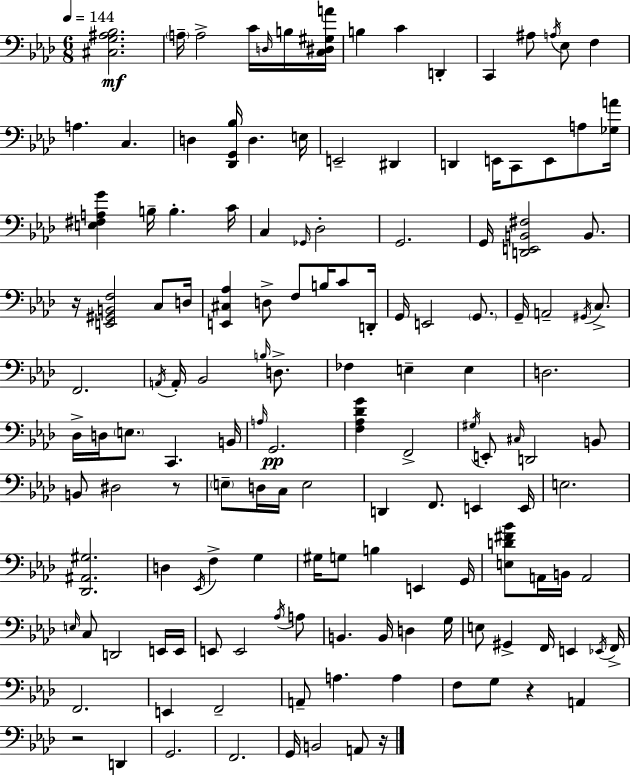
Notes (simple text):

[C#3,G3,A#3,Bb3]/h. A3/s A3/h C4/s {D3/s} B3/s [C3,D#3,G#3,A4]/s B3/q C4/q D2/q C2/q A#3/e {A3/s} Eb3/e F3/q A3/q. C3/q. D3/q [Db2,G2,Bb3]/s D3/q. E3/s E2/h D#2/q D2/q E2/s C2/e E2/e A3/e [Gb3,A4]/s [E3,F#3,A3,G4]/q B3/s B3/q. C4/s C3/q {Gb2/s} Db3/h G2/h. G2/s [D2,E2,B2,F#3]/h B2/e. R/s [E2,G#2,B2,F3]/h C3/e D3/s [E2,C#3,Ab3]/q D3/e F3/e B3/s C4/e D2/s G2/s E2/h G2/e. G2/s A2/h {G#2/s} C3/e. F2/h. {A2/s} A2/s Bb2/h {B3/s} D3/e. Fb3/q E3/q E3/q D3/h. Db3/s D3/s E3/e. C2/q. B2/s {A3/s} G2/h. [F3,Ab3,Db4,G4]/q F2/h {G#3/s} E2/e {C#3/s} D2/h B2/e B2/e D#3/h R/e E3/e D3/s C3/s E3/h D2/q F2/e. E2/q E2/s E3/h. [Db2,A#2,G#3]/h. D3/q {Eb2/s} F3/q G3/q G#3/s G3/e B3/q E2/q G2/s [E3,D4,F#4,Bb4]/e A2/s B2/s A2/h {E3/s} C3/e D2/h E2/s E2/s E2/e E2/h {Ab3/s} A3/e B2/q. B2/s D3/q G3/s E3/e G#2/q F2/s E2/q {Eb2/s} F2/s F2/h. E2/q F2/h A2/e A3/q. A3/q F3/e G3/e R/q A2/q R/h D2/q G2/h. F2/h. G2/s B2/h A2/e R/s